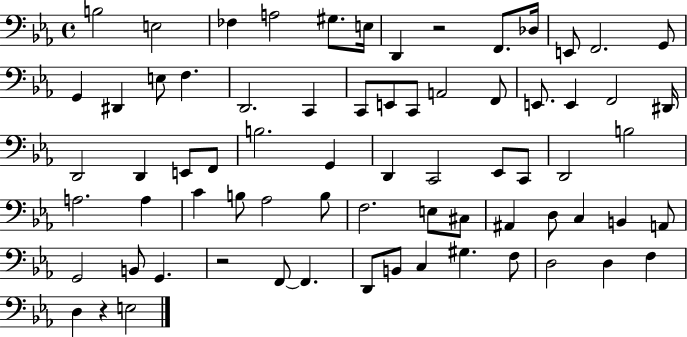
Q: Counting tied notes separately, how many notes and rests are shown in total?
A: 71